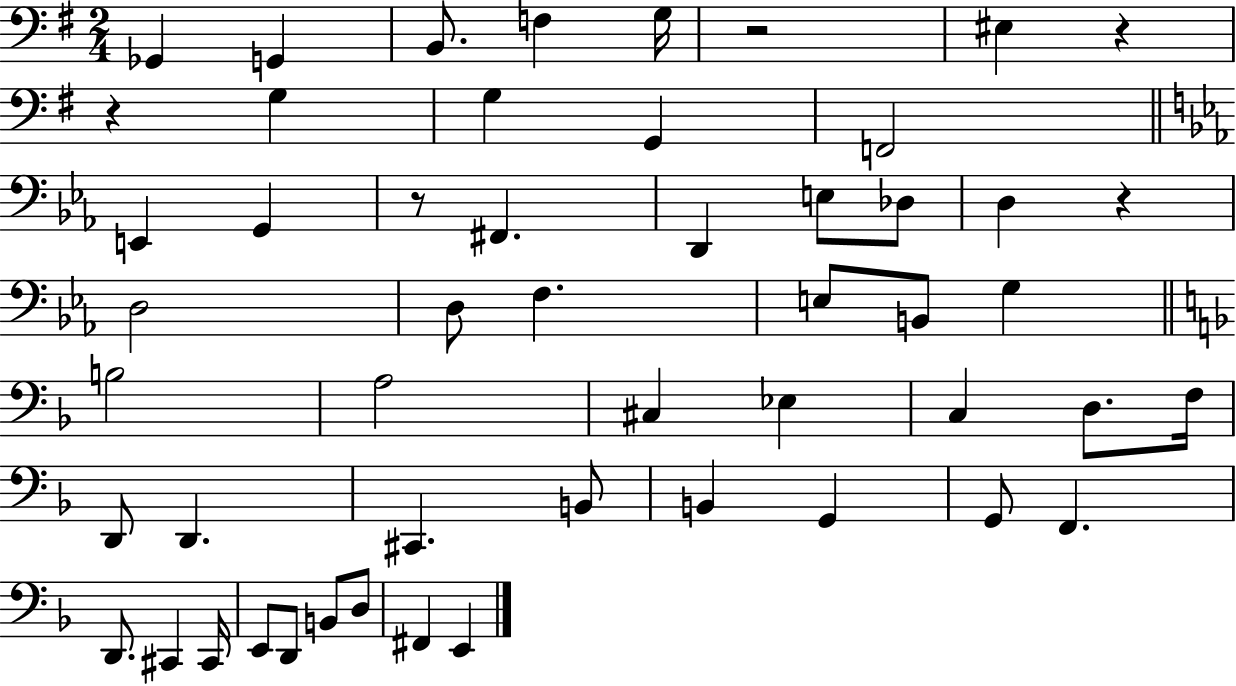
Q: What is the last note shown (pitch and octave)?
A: E2